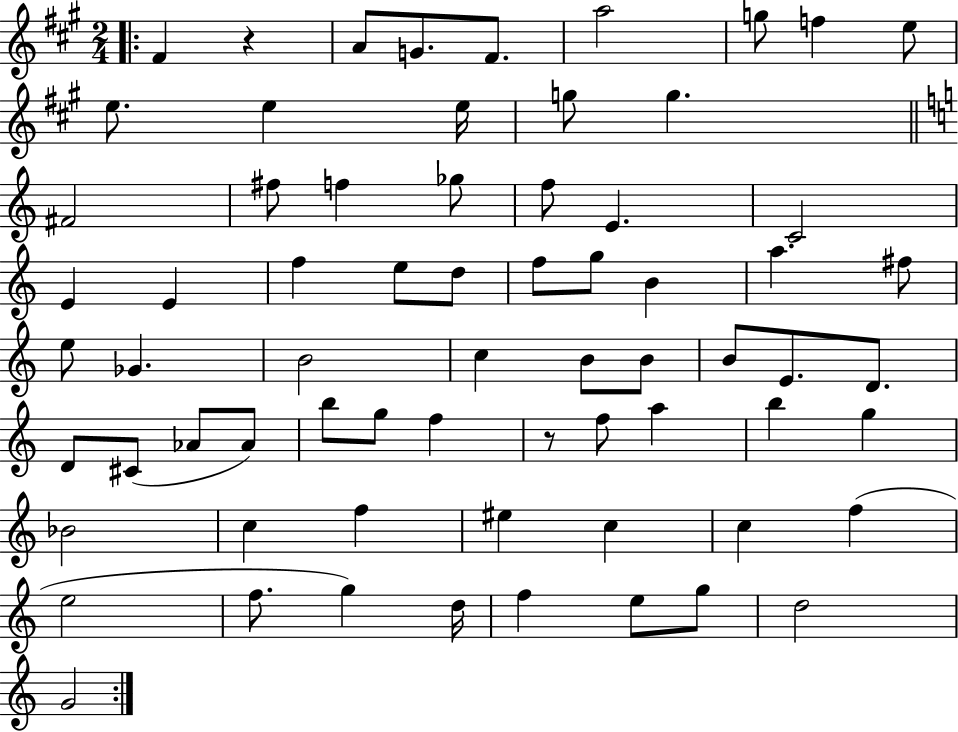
F#4/q R/q A4/e G4/e. F#4/e. A5/h G5/e F5/q E5/e E5/e. E5/q E5/s G5/e G5/q. F#4/h F#5/e F5/q Gb5/e F5/e E4/q. C4/h E4/q E4/q F5/q E5/e D5/e F5/e G5/e B4/q A5/q. F#5/e E5/e Gb4/q. B4/h C5/q B4/e B4/e B4/e E4/e. D4/e. D4/e C#4/e Ab4/e Ab4/e B5/e G5/e F5/q R/e F5/e A5/q B5/q G5/q Bb4/h C5/q F5/q E#5/q C5/q C5/q F5/q E5/h F5/e. G5/q D5/s F5/q E5/e G5/e D5/h G4/h